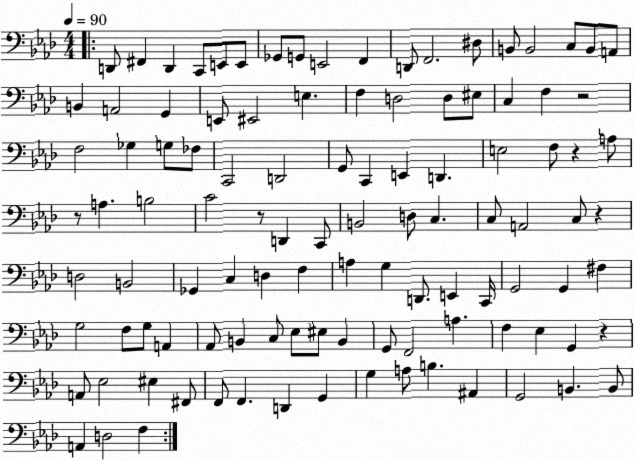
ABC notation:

X:1
T:
M:4/4
L:1/8
Q:1/4=90
K:Ab clef=bass
|: =D,, ^F,,2 =D,,2 C,, =E,, =E,, | _G,, =G,, =E,,4 F,,2 | =D,, F,,6 ^D, | =B,, =B,,4 C, =B,, =A,, |
=B,,2 =A,,4 G,,2 | =E,, ^E,,4 =E,3 | F,2 =D,4 =D, ^E, | C,2 F,2 z4 |
F,4 _G,2 =G, _F, | C,,4 =D,,4 | G,, C,,2 =E,,2 =D,,3 | =E,4 F, z2 =A, |
z =A,3 =B,4 | C4 z =D,,2 C,, | =B,,4 =D, C,3 | C, =A,,4 C, z2 |
=D,4 =B,,4 | _G,,2 C,2 =D,2 F,2 | =A,2 G,2 =D,,3/2 =E,,2 C,,/2 | G,,4 G,,2 ^F,2 |
G,4 F, G, =A,,2 | A,, =B,,2 C, E, ^E, =B,,2 | G,, F,,4 =A,3 | F,2 E,2 G,,2 z2 |
=A,, E,4 ^E,2 ^F,, | F,, F,,3 =D,,2 G,,2 | G,2 =A, =B,3 ^A,,2 | G,,4 =B,,3 =B,, |
=A,,2 =D,4 F,2 :|